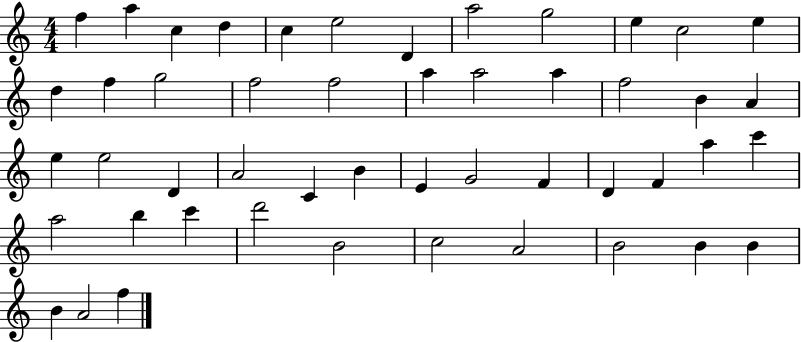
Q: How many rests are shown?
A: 0